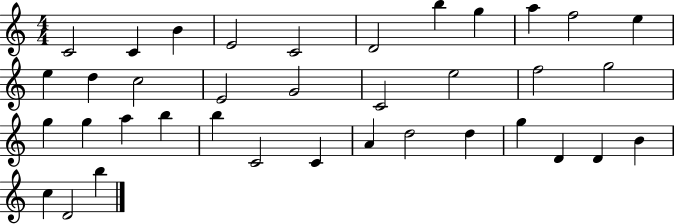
C4/h C4/q B4/q E4/h C4/h D4/h B5/q G5/q A5/q F5/h E5/q E5/q D5/q C5/h E4/h G4/h C4/h E5/h F5/h G5/h G5/q G5/q A5/q B5/q B5/q C4/h C4/q A4/q D5/h D5/q G5/q D4/q D4/q B4/q C5/q D4/h B5/q